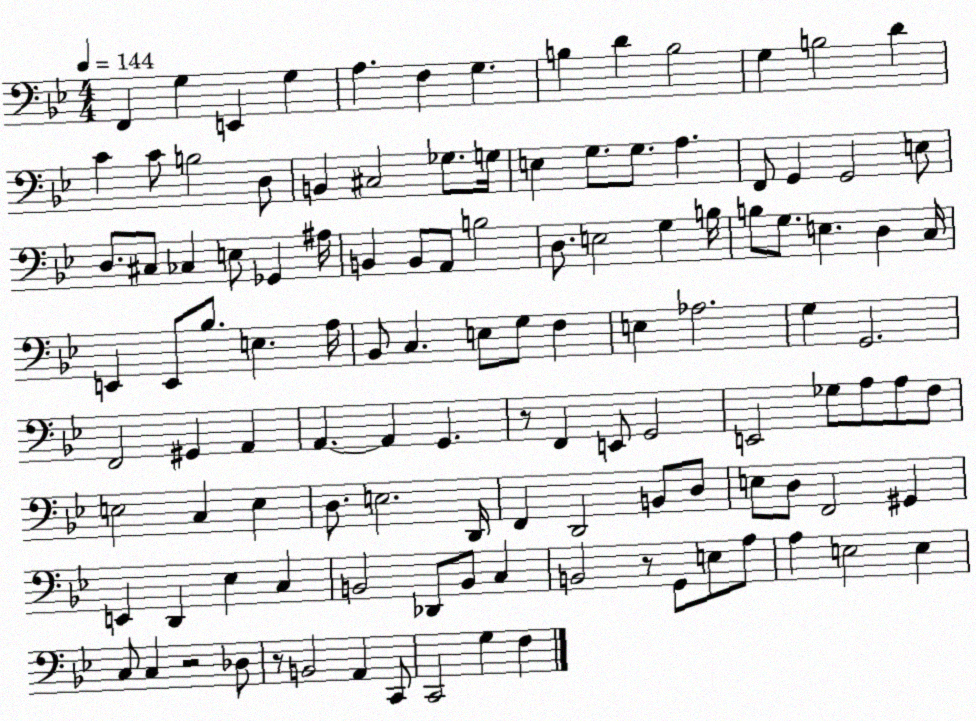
X:1
T:
M:4/4
L:1/8
Q:1/4=144
K:Bb clef=bass
F,,2 G,2 =E,,2 G,2 | A,3 F,2 G,3 | =B,2 D2 =B,4 | G,2 =B,4 D2 |
C2 C =B,4 D, | =B,,2 ^C,4 _G,3/2 =G,/2 | =E,2 G,3/2 G,3/2 A,3 | F,, G,,2 G,,4 =E, |
D,3/2 ^C, _C,2 =E, _G,,2 ^A,/2 | =B,,2 =B,, A,, =B,4 | D,3/2 =E,4 G,2 =B,/2 | =B, G,3/2 =E,3 D,2 C,/2 |
=E,,2 =E,, B,3/2 =E,3 A,/2 | B,, C,3 =E, G, F,2 | =E,2 _A,6 | G,2 G,,6 |
F,,4 ^G,,2 A,,2 | A,,3- A,,2 G,,3 | z F,,2 =E,, G,,4 | =E,,4 _G, A, A, F, |
=E,4 C,2 =E,2 | D,3/2 =E,6 D,,/2 | F,,2 D,,4 =B,, D, | =E, D, F,,4 ^G,,2 |
=E,,2 D,,2 _E,2 C,2 | =B,,4 _D,, =B,, C,2 | =B,,4 z G,, =E, A, | A,2 =E,4 =E,2 |
C, C,2 z4 _D, | z =B,,4 A,,2 C,, | C,,4 G,2 F,2 |]